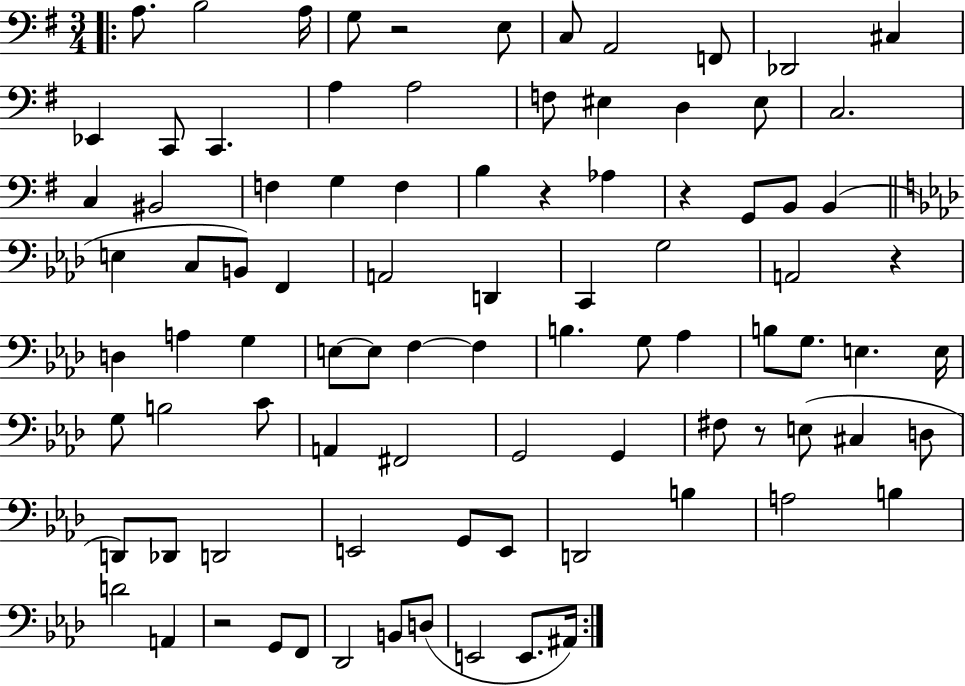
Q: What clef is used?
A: bass